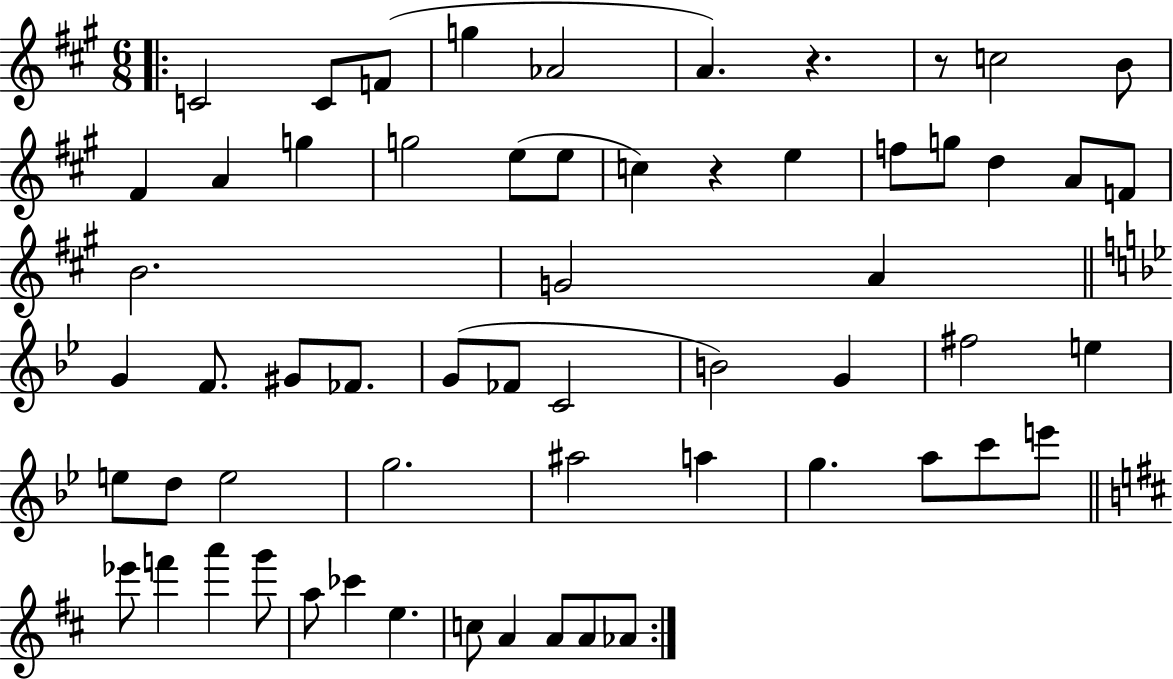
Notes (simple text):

C4/h C4/e F4/e G5/q Ab4/h A4/q. R/q. R/e C5/h B4/e F#4/q A4/q G5/q G5/h E5/e E5/e C5/q R/q E5/q F5/e G5/e D5/q A4/e F4/e B4/h. G4/h A4/q G4/q F4/e. G#4/e Fb4/e. G4/e Fb4/e C4/h B4/h G4/q F#5/h E5/q E5/e D5/e E5/h G5/h. A#5/h A5/q G5/q. A5/e C6/e E6/e Eb6/e F6/q A6/q G6/e A5/e Cb6/q E5/q. C5/e A4/q A4/e A4/e Ab4/e